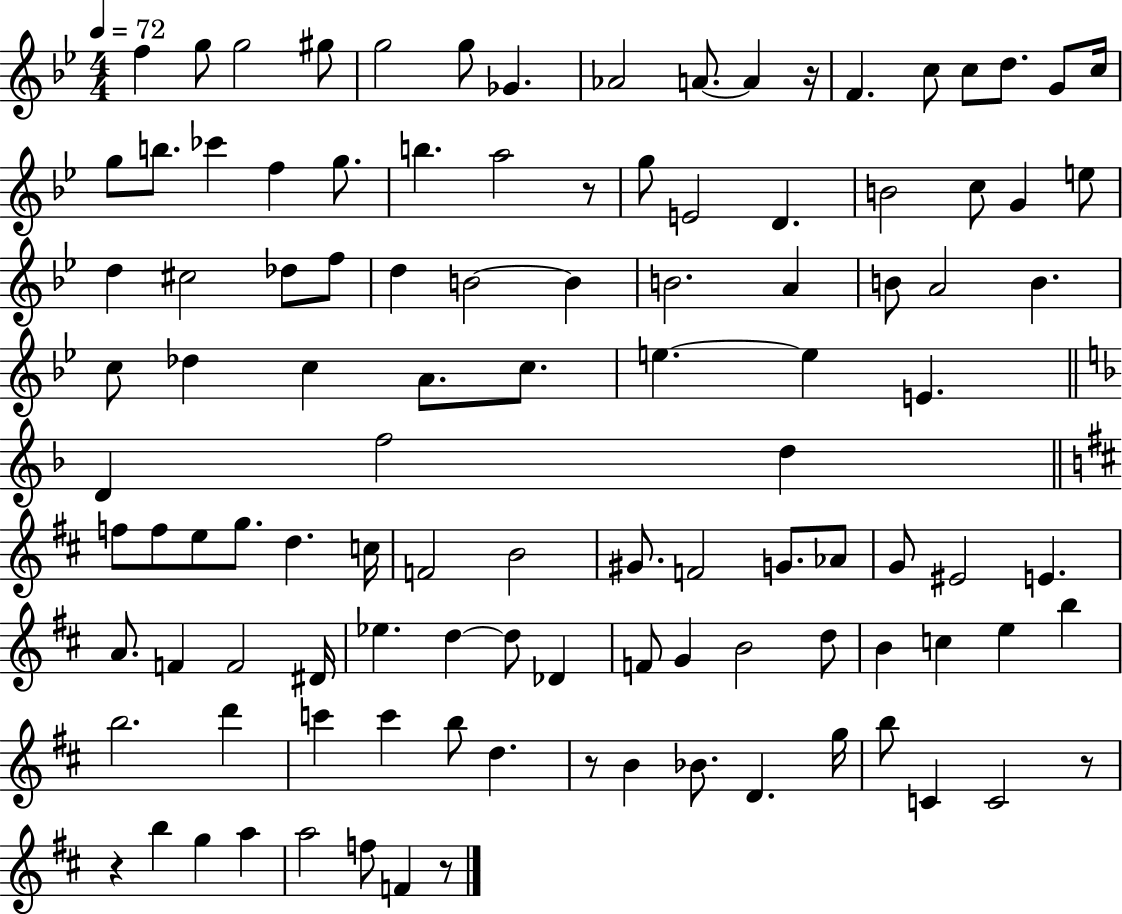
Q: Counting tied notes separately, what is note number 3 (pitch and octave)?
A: G5